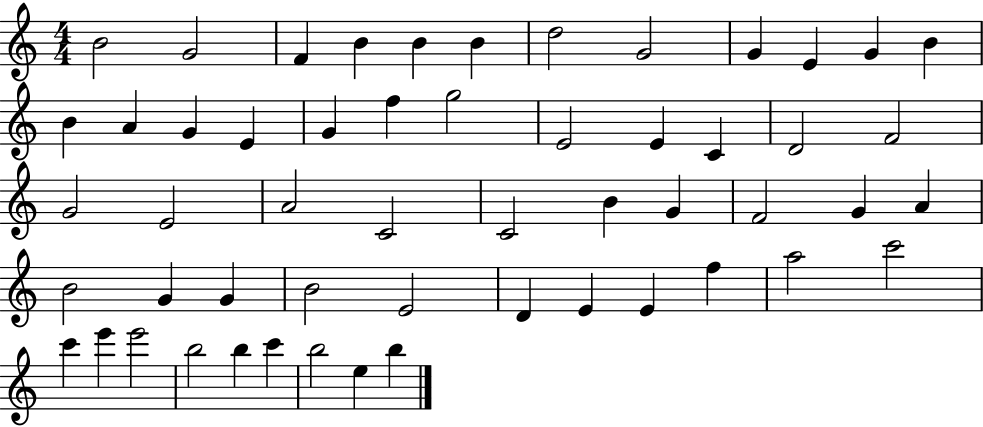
B4/h G4/h F4/q B4/q B4/q B4/q D5/h G4/h G4/q E4/q G4/q B4/q B4/q A4/q G4/q E4/q G4/q F5/q G5/h E4/h E4/q C4/q D4/h F4/h G4/h E4/h A4/h C4/h C4/h B4/q G4/q F4/h G4/q A4/q B4/h G4/q G4/q B4/h E4/h D4/q E4/q E4/q F5/q A5/h C6/h C6/q E6/q E6/h B5/h B5/q C6/q B5/h E5/q B5/q